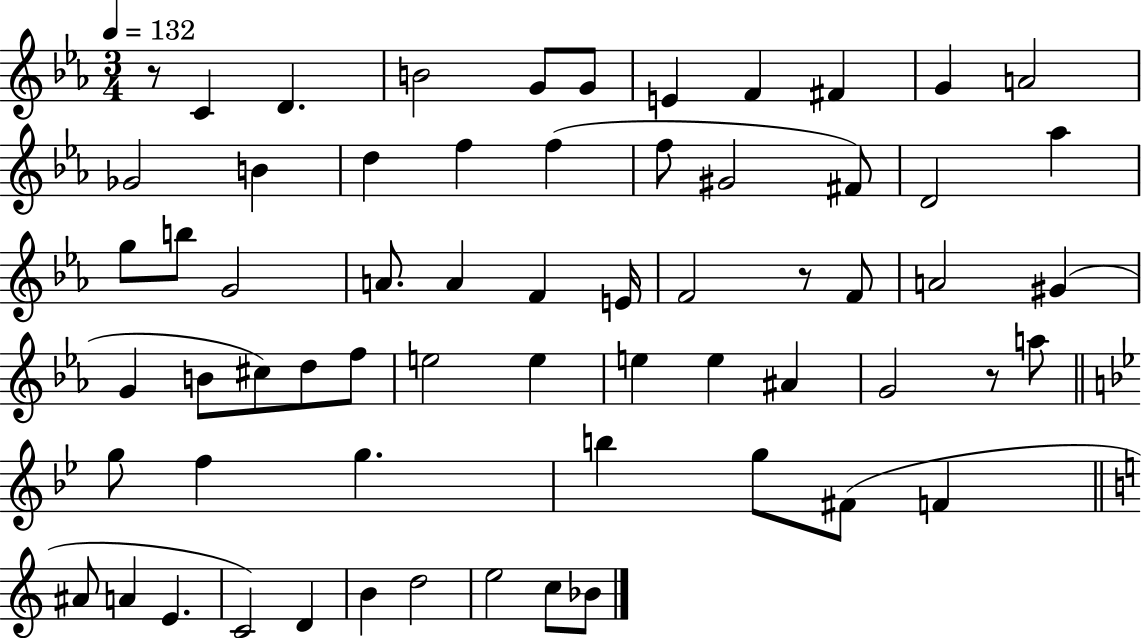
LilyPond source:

{
  \clef treble
  \numericTimeSignature
  \time 3/4
  \key ees \major
  \tempo 4 = 132
  r8 c'4 d'4. | b'2 g'8 g'8 | e'4 f'4 fis'4 | g'4 a'2 | \break ges'2 b'4 | d''4 f''4 f''4( | f''8 gis'2 fis'8) | d'2 aes''4 | \break g''8 b''8 g'2 | a'8. a'4 f'4 e'16 | f'2 r8 f'8 | a'2 gis'4( | \break g'4 b'8 cis''8) d''8 f''8 | e''2 e''4 | e''4 e''4 ais'4 | g'2 r8 a''8 | \break \bar "||" \break \key bes \major g''8 f''4 g''4. | b''4 g''8 fis'8( f'4 | \bar "||" \break \key a \minor ais'8 a'4 e'4. | c'2) d'4 | b'4 d''2 | e''2 c''8 bes'8 | \break \bar "|."
}